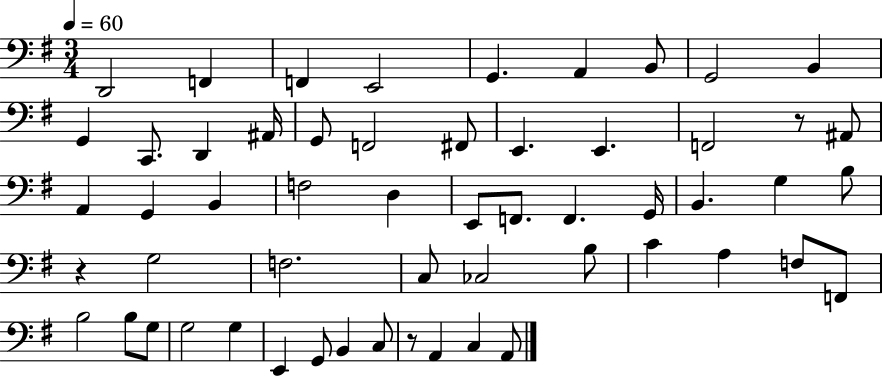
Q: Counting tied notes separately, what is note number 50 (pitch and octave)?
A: C3